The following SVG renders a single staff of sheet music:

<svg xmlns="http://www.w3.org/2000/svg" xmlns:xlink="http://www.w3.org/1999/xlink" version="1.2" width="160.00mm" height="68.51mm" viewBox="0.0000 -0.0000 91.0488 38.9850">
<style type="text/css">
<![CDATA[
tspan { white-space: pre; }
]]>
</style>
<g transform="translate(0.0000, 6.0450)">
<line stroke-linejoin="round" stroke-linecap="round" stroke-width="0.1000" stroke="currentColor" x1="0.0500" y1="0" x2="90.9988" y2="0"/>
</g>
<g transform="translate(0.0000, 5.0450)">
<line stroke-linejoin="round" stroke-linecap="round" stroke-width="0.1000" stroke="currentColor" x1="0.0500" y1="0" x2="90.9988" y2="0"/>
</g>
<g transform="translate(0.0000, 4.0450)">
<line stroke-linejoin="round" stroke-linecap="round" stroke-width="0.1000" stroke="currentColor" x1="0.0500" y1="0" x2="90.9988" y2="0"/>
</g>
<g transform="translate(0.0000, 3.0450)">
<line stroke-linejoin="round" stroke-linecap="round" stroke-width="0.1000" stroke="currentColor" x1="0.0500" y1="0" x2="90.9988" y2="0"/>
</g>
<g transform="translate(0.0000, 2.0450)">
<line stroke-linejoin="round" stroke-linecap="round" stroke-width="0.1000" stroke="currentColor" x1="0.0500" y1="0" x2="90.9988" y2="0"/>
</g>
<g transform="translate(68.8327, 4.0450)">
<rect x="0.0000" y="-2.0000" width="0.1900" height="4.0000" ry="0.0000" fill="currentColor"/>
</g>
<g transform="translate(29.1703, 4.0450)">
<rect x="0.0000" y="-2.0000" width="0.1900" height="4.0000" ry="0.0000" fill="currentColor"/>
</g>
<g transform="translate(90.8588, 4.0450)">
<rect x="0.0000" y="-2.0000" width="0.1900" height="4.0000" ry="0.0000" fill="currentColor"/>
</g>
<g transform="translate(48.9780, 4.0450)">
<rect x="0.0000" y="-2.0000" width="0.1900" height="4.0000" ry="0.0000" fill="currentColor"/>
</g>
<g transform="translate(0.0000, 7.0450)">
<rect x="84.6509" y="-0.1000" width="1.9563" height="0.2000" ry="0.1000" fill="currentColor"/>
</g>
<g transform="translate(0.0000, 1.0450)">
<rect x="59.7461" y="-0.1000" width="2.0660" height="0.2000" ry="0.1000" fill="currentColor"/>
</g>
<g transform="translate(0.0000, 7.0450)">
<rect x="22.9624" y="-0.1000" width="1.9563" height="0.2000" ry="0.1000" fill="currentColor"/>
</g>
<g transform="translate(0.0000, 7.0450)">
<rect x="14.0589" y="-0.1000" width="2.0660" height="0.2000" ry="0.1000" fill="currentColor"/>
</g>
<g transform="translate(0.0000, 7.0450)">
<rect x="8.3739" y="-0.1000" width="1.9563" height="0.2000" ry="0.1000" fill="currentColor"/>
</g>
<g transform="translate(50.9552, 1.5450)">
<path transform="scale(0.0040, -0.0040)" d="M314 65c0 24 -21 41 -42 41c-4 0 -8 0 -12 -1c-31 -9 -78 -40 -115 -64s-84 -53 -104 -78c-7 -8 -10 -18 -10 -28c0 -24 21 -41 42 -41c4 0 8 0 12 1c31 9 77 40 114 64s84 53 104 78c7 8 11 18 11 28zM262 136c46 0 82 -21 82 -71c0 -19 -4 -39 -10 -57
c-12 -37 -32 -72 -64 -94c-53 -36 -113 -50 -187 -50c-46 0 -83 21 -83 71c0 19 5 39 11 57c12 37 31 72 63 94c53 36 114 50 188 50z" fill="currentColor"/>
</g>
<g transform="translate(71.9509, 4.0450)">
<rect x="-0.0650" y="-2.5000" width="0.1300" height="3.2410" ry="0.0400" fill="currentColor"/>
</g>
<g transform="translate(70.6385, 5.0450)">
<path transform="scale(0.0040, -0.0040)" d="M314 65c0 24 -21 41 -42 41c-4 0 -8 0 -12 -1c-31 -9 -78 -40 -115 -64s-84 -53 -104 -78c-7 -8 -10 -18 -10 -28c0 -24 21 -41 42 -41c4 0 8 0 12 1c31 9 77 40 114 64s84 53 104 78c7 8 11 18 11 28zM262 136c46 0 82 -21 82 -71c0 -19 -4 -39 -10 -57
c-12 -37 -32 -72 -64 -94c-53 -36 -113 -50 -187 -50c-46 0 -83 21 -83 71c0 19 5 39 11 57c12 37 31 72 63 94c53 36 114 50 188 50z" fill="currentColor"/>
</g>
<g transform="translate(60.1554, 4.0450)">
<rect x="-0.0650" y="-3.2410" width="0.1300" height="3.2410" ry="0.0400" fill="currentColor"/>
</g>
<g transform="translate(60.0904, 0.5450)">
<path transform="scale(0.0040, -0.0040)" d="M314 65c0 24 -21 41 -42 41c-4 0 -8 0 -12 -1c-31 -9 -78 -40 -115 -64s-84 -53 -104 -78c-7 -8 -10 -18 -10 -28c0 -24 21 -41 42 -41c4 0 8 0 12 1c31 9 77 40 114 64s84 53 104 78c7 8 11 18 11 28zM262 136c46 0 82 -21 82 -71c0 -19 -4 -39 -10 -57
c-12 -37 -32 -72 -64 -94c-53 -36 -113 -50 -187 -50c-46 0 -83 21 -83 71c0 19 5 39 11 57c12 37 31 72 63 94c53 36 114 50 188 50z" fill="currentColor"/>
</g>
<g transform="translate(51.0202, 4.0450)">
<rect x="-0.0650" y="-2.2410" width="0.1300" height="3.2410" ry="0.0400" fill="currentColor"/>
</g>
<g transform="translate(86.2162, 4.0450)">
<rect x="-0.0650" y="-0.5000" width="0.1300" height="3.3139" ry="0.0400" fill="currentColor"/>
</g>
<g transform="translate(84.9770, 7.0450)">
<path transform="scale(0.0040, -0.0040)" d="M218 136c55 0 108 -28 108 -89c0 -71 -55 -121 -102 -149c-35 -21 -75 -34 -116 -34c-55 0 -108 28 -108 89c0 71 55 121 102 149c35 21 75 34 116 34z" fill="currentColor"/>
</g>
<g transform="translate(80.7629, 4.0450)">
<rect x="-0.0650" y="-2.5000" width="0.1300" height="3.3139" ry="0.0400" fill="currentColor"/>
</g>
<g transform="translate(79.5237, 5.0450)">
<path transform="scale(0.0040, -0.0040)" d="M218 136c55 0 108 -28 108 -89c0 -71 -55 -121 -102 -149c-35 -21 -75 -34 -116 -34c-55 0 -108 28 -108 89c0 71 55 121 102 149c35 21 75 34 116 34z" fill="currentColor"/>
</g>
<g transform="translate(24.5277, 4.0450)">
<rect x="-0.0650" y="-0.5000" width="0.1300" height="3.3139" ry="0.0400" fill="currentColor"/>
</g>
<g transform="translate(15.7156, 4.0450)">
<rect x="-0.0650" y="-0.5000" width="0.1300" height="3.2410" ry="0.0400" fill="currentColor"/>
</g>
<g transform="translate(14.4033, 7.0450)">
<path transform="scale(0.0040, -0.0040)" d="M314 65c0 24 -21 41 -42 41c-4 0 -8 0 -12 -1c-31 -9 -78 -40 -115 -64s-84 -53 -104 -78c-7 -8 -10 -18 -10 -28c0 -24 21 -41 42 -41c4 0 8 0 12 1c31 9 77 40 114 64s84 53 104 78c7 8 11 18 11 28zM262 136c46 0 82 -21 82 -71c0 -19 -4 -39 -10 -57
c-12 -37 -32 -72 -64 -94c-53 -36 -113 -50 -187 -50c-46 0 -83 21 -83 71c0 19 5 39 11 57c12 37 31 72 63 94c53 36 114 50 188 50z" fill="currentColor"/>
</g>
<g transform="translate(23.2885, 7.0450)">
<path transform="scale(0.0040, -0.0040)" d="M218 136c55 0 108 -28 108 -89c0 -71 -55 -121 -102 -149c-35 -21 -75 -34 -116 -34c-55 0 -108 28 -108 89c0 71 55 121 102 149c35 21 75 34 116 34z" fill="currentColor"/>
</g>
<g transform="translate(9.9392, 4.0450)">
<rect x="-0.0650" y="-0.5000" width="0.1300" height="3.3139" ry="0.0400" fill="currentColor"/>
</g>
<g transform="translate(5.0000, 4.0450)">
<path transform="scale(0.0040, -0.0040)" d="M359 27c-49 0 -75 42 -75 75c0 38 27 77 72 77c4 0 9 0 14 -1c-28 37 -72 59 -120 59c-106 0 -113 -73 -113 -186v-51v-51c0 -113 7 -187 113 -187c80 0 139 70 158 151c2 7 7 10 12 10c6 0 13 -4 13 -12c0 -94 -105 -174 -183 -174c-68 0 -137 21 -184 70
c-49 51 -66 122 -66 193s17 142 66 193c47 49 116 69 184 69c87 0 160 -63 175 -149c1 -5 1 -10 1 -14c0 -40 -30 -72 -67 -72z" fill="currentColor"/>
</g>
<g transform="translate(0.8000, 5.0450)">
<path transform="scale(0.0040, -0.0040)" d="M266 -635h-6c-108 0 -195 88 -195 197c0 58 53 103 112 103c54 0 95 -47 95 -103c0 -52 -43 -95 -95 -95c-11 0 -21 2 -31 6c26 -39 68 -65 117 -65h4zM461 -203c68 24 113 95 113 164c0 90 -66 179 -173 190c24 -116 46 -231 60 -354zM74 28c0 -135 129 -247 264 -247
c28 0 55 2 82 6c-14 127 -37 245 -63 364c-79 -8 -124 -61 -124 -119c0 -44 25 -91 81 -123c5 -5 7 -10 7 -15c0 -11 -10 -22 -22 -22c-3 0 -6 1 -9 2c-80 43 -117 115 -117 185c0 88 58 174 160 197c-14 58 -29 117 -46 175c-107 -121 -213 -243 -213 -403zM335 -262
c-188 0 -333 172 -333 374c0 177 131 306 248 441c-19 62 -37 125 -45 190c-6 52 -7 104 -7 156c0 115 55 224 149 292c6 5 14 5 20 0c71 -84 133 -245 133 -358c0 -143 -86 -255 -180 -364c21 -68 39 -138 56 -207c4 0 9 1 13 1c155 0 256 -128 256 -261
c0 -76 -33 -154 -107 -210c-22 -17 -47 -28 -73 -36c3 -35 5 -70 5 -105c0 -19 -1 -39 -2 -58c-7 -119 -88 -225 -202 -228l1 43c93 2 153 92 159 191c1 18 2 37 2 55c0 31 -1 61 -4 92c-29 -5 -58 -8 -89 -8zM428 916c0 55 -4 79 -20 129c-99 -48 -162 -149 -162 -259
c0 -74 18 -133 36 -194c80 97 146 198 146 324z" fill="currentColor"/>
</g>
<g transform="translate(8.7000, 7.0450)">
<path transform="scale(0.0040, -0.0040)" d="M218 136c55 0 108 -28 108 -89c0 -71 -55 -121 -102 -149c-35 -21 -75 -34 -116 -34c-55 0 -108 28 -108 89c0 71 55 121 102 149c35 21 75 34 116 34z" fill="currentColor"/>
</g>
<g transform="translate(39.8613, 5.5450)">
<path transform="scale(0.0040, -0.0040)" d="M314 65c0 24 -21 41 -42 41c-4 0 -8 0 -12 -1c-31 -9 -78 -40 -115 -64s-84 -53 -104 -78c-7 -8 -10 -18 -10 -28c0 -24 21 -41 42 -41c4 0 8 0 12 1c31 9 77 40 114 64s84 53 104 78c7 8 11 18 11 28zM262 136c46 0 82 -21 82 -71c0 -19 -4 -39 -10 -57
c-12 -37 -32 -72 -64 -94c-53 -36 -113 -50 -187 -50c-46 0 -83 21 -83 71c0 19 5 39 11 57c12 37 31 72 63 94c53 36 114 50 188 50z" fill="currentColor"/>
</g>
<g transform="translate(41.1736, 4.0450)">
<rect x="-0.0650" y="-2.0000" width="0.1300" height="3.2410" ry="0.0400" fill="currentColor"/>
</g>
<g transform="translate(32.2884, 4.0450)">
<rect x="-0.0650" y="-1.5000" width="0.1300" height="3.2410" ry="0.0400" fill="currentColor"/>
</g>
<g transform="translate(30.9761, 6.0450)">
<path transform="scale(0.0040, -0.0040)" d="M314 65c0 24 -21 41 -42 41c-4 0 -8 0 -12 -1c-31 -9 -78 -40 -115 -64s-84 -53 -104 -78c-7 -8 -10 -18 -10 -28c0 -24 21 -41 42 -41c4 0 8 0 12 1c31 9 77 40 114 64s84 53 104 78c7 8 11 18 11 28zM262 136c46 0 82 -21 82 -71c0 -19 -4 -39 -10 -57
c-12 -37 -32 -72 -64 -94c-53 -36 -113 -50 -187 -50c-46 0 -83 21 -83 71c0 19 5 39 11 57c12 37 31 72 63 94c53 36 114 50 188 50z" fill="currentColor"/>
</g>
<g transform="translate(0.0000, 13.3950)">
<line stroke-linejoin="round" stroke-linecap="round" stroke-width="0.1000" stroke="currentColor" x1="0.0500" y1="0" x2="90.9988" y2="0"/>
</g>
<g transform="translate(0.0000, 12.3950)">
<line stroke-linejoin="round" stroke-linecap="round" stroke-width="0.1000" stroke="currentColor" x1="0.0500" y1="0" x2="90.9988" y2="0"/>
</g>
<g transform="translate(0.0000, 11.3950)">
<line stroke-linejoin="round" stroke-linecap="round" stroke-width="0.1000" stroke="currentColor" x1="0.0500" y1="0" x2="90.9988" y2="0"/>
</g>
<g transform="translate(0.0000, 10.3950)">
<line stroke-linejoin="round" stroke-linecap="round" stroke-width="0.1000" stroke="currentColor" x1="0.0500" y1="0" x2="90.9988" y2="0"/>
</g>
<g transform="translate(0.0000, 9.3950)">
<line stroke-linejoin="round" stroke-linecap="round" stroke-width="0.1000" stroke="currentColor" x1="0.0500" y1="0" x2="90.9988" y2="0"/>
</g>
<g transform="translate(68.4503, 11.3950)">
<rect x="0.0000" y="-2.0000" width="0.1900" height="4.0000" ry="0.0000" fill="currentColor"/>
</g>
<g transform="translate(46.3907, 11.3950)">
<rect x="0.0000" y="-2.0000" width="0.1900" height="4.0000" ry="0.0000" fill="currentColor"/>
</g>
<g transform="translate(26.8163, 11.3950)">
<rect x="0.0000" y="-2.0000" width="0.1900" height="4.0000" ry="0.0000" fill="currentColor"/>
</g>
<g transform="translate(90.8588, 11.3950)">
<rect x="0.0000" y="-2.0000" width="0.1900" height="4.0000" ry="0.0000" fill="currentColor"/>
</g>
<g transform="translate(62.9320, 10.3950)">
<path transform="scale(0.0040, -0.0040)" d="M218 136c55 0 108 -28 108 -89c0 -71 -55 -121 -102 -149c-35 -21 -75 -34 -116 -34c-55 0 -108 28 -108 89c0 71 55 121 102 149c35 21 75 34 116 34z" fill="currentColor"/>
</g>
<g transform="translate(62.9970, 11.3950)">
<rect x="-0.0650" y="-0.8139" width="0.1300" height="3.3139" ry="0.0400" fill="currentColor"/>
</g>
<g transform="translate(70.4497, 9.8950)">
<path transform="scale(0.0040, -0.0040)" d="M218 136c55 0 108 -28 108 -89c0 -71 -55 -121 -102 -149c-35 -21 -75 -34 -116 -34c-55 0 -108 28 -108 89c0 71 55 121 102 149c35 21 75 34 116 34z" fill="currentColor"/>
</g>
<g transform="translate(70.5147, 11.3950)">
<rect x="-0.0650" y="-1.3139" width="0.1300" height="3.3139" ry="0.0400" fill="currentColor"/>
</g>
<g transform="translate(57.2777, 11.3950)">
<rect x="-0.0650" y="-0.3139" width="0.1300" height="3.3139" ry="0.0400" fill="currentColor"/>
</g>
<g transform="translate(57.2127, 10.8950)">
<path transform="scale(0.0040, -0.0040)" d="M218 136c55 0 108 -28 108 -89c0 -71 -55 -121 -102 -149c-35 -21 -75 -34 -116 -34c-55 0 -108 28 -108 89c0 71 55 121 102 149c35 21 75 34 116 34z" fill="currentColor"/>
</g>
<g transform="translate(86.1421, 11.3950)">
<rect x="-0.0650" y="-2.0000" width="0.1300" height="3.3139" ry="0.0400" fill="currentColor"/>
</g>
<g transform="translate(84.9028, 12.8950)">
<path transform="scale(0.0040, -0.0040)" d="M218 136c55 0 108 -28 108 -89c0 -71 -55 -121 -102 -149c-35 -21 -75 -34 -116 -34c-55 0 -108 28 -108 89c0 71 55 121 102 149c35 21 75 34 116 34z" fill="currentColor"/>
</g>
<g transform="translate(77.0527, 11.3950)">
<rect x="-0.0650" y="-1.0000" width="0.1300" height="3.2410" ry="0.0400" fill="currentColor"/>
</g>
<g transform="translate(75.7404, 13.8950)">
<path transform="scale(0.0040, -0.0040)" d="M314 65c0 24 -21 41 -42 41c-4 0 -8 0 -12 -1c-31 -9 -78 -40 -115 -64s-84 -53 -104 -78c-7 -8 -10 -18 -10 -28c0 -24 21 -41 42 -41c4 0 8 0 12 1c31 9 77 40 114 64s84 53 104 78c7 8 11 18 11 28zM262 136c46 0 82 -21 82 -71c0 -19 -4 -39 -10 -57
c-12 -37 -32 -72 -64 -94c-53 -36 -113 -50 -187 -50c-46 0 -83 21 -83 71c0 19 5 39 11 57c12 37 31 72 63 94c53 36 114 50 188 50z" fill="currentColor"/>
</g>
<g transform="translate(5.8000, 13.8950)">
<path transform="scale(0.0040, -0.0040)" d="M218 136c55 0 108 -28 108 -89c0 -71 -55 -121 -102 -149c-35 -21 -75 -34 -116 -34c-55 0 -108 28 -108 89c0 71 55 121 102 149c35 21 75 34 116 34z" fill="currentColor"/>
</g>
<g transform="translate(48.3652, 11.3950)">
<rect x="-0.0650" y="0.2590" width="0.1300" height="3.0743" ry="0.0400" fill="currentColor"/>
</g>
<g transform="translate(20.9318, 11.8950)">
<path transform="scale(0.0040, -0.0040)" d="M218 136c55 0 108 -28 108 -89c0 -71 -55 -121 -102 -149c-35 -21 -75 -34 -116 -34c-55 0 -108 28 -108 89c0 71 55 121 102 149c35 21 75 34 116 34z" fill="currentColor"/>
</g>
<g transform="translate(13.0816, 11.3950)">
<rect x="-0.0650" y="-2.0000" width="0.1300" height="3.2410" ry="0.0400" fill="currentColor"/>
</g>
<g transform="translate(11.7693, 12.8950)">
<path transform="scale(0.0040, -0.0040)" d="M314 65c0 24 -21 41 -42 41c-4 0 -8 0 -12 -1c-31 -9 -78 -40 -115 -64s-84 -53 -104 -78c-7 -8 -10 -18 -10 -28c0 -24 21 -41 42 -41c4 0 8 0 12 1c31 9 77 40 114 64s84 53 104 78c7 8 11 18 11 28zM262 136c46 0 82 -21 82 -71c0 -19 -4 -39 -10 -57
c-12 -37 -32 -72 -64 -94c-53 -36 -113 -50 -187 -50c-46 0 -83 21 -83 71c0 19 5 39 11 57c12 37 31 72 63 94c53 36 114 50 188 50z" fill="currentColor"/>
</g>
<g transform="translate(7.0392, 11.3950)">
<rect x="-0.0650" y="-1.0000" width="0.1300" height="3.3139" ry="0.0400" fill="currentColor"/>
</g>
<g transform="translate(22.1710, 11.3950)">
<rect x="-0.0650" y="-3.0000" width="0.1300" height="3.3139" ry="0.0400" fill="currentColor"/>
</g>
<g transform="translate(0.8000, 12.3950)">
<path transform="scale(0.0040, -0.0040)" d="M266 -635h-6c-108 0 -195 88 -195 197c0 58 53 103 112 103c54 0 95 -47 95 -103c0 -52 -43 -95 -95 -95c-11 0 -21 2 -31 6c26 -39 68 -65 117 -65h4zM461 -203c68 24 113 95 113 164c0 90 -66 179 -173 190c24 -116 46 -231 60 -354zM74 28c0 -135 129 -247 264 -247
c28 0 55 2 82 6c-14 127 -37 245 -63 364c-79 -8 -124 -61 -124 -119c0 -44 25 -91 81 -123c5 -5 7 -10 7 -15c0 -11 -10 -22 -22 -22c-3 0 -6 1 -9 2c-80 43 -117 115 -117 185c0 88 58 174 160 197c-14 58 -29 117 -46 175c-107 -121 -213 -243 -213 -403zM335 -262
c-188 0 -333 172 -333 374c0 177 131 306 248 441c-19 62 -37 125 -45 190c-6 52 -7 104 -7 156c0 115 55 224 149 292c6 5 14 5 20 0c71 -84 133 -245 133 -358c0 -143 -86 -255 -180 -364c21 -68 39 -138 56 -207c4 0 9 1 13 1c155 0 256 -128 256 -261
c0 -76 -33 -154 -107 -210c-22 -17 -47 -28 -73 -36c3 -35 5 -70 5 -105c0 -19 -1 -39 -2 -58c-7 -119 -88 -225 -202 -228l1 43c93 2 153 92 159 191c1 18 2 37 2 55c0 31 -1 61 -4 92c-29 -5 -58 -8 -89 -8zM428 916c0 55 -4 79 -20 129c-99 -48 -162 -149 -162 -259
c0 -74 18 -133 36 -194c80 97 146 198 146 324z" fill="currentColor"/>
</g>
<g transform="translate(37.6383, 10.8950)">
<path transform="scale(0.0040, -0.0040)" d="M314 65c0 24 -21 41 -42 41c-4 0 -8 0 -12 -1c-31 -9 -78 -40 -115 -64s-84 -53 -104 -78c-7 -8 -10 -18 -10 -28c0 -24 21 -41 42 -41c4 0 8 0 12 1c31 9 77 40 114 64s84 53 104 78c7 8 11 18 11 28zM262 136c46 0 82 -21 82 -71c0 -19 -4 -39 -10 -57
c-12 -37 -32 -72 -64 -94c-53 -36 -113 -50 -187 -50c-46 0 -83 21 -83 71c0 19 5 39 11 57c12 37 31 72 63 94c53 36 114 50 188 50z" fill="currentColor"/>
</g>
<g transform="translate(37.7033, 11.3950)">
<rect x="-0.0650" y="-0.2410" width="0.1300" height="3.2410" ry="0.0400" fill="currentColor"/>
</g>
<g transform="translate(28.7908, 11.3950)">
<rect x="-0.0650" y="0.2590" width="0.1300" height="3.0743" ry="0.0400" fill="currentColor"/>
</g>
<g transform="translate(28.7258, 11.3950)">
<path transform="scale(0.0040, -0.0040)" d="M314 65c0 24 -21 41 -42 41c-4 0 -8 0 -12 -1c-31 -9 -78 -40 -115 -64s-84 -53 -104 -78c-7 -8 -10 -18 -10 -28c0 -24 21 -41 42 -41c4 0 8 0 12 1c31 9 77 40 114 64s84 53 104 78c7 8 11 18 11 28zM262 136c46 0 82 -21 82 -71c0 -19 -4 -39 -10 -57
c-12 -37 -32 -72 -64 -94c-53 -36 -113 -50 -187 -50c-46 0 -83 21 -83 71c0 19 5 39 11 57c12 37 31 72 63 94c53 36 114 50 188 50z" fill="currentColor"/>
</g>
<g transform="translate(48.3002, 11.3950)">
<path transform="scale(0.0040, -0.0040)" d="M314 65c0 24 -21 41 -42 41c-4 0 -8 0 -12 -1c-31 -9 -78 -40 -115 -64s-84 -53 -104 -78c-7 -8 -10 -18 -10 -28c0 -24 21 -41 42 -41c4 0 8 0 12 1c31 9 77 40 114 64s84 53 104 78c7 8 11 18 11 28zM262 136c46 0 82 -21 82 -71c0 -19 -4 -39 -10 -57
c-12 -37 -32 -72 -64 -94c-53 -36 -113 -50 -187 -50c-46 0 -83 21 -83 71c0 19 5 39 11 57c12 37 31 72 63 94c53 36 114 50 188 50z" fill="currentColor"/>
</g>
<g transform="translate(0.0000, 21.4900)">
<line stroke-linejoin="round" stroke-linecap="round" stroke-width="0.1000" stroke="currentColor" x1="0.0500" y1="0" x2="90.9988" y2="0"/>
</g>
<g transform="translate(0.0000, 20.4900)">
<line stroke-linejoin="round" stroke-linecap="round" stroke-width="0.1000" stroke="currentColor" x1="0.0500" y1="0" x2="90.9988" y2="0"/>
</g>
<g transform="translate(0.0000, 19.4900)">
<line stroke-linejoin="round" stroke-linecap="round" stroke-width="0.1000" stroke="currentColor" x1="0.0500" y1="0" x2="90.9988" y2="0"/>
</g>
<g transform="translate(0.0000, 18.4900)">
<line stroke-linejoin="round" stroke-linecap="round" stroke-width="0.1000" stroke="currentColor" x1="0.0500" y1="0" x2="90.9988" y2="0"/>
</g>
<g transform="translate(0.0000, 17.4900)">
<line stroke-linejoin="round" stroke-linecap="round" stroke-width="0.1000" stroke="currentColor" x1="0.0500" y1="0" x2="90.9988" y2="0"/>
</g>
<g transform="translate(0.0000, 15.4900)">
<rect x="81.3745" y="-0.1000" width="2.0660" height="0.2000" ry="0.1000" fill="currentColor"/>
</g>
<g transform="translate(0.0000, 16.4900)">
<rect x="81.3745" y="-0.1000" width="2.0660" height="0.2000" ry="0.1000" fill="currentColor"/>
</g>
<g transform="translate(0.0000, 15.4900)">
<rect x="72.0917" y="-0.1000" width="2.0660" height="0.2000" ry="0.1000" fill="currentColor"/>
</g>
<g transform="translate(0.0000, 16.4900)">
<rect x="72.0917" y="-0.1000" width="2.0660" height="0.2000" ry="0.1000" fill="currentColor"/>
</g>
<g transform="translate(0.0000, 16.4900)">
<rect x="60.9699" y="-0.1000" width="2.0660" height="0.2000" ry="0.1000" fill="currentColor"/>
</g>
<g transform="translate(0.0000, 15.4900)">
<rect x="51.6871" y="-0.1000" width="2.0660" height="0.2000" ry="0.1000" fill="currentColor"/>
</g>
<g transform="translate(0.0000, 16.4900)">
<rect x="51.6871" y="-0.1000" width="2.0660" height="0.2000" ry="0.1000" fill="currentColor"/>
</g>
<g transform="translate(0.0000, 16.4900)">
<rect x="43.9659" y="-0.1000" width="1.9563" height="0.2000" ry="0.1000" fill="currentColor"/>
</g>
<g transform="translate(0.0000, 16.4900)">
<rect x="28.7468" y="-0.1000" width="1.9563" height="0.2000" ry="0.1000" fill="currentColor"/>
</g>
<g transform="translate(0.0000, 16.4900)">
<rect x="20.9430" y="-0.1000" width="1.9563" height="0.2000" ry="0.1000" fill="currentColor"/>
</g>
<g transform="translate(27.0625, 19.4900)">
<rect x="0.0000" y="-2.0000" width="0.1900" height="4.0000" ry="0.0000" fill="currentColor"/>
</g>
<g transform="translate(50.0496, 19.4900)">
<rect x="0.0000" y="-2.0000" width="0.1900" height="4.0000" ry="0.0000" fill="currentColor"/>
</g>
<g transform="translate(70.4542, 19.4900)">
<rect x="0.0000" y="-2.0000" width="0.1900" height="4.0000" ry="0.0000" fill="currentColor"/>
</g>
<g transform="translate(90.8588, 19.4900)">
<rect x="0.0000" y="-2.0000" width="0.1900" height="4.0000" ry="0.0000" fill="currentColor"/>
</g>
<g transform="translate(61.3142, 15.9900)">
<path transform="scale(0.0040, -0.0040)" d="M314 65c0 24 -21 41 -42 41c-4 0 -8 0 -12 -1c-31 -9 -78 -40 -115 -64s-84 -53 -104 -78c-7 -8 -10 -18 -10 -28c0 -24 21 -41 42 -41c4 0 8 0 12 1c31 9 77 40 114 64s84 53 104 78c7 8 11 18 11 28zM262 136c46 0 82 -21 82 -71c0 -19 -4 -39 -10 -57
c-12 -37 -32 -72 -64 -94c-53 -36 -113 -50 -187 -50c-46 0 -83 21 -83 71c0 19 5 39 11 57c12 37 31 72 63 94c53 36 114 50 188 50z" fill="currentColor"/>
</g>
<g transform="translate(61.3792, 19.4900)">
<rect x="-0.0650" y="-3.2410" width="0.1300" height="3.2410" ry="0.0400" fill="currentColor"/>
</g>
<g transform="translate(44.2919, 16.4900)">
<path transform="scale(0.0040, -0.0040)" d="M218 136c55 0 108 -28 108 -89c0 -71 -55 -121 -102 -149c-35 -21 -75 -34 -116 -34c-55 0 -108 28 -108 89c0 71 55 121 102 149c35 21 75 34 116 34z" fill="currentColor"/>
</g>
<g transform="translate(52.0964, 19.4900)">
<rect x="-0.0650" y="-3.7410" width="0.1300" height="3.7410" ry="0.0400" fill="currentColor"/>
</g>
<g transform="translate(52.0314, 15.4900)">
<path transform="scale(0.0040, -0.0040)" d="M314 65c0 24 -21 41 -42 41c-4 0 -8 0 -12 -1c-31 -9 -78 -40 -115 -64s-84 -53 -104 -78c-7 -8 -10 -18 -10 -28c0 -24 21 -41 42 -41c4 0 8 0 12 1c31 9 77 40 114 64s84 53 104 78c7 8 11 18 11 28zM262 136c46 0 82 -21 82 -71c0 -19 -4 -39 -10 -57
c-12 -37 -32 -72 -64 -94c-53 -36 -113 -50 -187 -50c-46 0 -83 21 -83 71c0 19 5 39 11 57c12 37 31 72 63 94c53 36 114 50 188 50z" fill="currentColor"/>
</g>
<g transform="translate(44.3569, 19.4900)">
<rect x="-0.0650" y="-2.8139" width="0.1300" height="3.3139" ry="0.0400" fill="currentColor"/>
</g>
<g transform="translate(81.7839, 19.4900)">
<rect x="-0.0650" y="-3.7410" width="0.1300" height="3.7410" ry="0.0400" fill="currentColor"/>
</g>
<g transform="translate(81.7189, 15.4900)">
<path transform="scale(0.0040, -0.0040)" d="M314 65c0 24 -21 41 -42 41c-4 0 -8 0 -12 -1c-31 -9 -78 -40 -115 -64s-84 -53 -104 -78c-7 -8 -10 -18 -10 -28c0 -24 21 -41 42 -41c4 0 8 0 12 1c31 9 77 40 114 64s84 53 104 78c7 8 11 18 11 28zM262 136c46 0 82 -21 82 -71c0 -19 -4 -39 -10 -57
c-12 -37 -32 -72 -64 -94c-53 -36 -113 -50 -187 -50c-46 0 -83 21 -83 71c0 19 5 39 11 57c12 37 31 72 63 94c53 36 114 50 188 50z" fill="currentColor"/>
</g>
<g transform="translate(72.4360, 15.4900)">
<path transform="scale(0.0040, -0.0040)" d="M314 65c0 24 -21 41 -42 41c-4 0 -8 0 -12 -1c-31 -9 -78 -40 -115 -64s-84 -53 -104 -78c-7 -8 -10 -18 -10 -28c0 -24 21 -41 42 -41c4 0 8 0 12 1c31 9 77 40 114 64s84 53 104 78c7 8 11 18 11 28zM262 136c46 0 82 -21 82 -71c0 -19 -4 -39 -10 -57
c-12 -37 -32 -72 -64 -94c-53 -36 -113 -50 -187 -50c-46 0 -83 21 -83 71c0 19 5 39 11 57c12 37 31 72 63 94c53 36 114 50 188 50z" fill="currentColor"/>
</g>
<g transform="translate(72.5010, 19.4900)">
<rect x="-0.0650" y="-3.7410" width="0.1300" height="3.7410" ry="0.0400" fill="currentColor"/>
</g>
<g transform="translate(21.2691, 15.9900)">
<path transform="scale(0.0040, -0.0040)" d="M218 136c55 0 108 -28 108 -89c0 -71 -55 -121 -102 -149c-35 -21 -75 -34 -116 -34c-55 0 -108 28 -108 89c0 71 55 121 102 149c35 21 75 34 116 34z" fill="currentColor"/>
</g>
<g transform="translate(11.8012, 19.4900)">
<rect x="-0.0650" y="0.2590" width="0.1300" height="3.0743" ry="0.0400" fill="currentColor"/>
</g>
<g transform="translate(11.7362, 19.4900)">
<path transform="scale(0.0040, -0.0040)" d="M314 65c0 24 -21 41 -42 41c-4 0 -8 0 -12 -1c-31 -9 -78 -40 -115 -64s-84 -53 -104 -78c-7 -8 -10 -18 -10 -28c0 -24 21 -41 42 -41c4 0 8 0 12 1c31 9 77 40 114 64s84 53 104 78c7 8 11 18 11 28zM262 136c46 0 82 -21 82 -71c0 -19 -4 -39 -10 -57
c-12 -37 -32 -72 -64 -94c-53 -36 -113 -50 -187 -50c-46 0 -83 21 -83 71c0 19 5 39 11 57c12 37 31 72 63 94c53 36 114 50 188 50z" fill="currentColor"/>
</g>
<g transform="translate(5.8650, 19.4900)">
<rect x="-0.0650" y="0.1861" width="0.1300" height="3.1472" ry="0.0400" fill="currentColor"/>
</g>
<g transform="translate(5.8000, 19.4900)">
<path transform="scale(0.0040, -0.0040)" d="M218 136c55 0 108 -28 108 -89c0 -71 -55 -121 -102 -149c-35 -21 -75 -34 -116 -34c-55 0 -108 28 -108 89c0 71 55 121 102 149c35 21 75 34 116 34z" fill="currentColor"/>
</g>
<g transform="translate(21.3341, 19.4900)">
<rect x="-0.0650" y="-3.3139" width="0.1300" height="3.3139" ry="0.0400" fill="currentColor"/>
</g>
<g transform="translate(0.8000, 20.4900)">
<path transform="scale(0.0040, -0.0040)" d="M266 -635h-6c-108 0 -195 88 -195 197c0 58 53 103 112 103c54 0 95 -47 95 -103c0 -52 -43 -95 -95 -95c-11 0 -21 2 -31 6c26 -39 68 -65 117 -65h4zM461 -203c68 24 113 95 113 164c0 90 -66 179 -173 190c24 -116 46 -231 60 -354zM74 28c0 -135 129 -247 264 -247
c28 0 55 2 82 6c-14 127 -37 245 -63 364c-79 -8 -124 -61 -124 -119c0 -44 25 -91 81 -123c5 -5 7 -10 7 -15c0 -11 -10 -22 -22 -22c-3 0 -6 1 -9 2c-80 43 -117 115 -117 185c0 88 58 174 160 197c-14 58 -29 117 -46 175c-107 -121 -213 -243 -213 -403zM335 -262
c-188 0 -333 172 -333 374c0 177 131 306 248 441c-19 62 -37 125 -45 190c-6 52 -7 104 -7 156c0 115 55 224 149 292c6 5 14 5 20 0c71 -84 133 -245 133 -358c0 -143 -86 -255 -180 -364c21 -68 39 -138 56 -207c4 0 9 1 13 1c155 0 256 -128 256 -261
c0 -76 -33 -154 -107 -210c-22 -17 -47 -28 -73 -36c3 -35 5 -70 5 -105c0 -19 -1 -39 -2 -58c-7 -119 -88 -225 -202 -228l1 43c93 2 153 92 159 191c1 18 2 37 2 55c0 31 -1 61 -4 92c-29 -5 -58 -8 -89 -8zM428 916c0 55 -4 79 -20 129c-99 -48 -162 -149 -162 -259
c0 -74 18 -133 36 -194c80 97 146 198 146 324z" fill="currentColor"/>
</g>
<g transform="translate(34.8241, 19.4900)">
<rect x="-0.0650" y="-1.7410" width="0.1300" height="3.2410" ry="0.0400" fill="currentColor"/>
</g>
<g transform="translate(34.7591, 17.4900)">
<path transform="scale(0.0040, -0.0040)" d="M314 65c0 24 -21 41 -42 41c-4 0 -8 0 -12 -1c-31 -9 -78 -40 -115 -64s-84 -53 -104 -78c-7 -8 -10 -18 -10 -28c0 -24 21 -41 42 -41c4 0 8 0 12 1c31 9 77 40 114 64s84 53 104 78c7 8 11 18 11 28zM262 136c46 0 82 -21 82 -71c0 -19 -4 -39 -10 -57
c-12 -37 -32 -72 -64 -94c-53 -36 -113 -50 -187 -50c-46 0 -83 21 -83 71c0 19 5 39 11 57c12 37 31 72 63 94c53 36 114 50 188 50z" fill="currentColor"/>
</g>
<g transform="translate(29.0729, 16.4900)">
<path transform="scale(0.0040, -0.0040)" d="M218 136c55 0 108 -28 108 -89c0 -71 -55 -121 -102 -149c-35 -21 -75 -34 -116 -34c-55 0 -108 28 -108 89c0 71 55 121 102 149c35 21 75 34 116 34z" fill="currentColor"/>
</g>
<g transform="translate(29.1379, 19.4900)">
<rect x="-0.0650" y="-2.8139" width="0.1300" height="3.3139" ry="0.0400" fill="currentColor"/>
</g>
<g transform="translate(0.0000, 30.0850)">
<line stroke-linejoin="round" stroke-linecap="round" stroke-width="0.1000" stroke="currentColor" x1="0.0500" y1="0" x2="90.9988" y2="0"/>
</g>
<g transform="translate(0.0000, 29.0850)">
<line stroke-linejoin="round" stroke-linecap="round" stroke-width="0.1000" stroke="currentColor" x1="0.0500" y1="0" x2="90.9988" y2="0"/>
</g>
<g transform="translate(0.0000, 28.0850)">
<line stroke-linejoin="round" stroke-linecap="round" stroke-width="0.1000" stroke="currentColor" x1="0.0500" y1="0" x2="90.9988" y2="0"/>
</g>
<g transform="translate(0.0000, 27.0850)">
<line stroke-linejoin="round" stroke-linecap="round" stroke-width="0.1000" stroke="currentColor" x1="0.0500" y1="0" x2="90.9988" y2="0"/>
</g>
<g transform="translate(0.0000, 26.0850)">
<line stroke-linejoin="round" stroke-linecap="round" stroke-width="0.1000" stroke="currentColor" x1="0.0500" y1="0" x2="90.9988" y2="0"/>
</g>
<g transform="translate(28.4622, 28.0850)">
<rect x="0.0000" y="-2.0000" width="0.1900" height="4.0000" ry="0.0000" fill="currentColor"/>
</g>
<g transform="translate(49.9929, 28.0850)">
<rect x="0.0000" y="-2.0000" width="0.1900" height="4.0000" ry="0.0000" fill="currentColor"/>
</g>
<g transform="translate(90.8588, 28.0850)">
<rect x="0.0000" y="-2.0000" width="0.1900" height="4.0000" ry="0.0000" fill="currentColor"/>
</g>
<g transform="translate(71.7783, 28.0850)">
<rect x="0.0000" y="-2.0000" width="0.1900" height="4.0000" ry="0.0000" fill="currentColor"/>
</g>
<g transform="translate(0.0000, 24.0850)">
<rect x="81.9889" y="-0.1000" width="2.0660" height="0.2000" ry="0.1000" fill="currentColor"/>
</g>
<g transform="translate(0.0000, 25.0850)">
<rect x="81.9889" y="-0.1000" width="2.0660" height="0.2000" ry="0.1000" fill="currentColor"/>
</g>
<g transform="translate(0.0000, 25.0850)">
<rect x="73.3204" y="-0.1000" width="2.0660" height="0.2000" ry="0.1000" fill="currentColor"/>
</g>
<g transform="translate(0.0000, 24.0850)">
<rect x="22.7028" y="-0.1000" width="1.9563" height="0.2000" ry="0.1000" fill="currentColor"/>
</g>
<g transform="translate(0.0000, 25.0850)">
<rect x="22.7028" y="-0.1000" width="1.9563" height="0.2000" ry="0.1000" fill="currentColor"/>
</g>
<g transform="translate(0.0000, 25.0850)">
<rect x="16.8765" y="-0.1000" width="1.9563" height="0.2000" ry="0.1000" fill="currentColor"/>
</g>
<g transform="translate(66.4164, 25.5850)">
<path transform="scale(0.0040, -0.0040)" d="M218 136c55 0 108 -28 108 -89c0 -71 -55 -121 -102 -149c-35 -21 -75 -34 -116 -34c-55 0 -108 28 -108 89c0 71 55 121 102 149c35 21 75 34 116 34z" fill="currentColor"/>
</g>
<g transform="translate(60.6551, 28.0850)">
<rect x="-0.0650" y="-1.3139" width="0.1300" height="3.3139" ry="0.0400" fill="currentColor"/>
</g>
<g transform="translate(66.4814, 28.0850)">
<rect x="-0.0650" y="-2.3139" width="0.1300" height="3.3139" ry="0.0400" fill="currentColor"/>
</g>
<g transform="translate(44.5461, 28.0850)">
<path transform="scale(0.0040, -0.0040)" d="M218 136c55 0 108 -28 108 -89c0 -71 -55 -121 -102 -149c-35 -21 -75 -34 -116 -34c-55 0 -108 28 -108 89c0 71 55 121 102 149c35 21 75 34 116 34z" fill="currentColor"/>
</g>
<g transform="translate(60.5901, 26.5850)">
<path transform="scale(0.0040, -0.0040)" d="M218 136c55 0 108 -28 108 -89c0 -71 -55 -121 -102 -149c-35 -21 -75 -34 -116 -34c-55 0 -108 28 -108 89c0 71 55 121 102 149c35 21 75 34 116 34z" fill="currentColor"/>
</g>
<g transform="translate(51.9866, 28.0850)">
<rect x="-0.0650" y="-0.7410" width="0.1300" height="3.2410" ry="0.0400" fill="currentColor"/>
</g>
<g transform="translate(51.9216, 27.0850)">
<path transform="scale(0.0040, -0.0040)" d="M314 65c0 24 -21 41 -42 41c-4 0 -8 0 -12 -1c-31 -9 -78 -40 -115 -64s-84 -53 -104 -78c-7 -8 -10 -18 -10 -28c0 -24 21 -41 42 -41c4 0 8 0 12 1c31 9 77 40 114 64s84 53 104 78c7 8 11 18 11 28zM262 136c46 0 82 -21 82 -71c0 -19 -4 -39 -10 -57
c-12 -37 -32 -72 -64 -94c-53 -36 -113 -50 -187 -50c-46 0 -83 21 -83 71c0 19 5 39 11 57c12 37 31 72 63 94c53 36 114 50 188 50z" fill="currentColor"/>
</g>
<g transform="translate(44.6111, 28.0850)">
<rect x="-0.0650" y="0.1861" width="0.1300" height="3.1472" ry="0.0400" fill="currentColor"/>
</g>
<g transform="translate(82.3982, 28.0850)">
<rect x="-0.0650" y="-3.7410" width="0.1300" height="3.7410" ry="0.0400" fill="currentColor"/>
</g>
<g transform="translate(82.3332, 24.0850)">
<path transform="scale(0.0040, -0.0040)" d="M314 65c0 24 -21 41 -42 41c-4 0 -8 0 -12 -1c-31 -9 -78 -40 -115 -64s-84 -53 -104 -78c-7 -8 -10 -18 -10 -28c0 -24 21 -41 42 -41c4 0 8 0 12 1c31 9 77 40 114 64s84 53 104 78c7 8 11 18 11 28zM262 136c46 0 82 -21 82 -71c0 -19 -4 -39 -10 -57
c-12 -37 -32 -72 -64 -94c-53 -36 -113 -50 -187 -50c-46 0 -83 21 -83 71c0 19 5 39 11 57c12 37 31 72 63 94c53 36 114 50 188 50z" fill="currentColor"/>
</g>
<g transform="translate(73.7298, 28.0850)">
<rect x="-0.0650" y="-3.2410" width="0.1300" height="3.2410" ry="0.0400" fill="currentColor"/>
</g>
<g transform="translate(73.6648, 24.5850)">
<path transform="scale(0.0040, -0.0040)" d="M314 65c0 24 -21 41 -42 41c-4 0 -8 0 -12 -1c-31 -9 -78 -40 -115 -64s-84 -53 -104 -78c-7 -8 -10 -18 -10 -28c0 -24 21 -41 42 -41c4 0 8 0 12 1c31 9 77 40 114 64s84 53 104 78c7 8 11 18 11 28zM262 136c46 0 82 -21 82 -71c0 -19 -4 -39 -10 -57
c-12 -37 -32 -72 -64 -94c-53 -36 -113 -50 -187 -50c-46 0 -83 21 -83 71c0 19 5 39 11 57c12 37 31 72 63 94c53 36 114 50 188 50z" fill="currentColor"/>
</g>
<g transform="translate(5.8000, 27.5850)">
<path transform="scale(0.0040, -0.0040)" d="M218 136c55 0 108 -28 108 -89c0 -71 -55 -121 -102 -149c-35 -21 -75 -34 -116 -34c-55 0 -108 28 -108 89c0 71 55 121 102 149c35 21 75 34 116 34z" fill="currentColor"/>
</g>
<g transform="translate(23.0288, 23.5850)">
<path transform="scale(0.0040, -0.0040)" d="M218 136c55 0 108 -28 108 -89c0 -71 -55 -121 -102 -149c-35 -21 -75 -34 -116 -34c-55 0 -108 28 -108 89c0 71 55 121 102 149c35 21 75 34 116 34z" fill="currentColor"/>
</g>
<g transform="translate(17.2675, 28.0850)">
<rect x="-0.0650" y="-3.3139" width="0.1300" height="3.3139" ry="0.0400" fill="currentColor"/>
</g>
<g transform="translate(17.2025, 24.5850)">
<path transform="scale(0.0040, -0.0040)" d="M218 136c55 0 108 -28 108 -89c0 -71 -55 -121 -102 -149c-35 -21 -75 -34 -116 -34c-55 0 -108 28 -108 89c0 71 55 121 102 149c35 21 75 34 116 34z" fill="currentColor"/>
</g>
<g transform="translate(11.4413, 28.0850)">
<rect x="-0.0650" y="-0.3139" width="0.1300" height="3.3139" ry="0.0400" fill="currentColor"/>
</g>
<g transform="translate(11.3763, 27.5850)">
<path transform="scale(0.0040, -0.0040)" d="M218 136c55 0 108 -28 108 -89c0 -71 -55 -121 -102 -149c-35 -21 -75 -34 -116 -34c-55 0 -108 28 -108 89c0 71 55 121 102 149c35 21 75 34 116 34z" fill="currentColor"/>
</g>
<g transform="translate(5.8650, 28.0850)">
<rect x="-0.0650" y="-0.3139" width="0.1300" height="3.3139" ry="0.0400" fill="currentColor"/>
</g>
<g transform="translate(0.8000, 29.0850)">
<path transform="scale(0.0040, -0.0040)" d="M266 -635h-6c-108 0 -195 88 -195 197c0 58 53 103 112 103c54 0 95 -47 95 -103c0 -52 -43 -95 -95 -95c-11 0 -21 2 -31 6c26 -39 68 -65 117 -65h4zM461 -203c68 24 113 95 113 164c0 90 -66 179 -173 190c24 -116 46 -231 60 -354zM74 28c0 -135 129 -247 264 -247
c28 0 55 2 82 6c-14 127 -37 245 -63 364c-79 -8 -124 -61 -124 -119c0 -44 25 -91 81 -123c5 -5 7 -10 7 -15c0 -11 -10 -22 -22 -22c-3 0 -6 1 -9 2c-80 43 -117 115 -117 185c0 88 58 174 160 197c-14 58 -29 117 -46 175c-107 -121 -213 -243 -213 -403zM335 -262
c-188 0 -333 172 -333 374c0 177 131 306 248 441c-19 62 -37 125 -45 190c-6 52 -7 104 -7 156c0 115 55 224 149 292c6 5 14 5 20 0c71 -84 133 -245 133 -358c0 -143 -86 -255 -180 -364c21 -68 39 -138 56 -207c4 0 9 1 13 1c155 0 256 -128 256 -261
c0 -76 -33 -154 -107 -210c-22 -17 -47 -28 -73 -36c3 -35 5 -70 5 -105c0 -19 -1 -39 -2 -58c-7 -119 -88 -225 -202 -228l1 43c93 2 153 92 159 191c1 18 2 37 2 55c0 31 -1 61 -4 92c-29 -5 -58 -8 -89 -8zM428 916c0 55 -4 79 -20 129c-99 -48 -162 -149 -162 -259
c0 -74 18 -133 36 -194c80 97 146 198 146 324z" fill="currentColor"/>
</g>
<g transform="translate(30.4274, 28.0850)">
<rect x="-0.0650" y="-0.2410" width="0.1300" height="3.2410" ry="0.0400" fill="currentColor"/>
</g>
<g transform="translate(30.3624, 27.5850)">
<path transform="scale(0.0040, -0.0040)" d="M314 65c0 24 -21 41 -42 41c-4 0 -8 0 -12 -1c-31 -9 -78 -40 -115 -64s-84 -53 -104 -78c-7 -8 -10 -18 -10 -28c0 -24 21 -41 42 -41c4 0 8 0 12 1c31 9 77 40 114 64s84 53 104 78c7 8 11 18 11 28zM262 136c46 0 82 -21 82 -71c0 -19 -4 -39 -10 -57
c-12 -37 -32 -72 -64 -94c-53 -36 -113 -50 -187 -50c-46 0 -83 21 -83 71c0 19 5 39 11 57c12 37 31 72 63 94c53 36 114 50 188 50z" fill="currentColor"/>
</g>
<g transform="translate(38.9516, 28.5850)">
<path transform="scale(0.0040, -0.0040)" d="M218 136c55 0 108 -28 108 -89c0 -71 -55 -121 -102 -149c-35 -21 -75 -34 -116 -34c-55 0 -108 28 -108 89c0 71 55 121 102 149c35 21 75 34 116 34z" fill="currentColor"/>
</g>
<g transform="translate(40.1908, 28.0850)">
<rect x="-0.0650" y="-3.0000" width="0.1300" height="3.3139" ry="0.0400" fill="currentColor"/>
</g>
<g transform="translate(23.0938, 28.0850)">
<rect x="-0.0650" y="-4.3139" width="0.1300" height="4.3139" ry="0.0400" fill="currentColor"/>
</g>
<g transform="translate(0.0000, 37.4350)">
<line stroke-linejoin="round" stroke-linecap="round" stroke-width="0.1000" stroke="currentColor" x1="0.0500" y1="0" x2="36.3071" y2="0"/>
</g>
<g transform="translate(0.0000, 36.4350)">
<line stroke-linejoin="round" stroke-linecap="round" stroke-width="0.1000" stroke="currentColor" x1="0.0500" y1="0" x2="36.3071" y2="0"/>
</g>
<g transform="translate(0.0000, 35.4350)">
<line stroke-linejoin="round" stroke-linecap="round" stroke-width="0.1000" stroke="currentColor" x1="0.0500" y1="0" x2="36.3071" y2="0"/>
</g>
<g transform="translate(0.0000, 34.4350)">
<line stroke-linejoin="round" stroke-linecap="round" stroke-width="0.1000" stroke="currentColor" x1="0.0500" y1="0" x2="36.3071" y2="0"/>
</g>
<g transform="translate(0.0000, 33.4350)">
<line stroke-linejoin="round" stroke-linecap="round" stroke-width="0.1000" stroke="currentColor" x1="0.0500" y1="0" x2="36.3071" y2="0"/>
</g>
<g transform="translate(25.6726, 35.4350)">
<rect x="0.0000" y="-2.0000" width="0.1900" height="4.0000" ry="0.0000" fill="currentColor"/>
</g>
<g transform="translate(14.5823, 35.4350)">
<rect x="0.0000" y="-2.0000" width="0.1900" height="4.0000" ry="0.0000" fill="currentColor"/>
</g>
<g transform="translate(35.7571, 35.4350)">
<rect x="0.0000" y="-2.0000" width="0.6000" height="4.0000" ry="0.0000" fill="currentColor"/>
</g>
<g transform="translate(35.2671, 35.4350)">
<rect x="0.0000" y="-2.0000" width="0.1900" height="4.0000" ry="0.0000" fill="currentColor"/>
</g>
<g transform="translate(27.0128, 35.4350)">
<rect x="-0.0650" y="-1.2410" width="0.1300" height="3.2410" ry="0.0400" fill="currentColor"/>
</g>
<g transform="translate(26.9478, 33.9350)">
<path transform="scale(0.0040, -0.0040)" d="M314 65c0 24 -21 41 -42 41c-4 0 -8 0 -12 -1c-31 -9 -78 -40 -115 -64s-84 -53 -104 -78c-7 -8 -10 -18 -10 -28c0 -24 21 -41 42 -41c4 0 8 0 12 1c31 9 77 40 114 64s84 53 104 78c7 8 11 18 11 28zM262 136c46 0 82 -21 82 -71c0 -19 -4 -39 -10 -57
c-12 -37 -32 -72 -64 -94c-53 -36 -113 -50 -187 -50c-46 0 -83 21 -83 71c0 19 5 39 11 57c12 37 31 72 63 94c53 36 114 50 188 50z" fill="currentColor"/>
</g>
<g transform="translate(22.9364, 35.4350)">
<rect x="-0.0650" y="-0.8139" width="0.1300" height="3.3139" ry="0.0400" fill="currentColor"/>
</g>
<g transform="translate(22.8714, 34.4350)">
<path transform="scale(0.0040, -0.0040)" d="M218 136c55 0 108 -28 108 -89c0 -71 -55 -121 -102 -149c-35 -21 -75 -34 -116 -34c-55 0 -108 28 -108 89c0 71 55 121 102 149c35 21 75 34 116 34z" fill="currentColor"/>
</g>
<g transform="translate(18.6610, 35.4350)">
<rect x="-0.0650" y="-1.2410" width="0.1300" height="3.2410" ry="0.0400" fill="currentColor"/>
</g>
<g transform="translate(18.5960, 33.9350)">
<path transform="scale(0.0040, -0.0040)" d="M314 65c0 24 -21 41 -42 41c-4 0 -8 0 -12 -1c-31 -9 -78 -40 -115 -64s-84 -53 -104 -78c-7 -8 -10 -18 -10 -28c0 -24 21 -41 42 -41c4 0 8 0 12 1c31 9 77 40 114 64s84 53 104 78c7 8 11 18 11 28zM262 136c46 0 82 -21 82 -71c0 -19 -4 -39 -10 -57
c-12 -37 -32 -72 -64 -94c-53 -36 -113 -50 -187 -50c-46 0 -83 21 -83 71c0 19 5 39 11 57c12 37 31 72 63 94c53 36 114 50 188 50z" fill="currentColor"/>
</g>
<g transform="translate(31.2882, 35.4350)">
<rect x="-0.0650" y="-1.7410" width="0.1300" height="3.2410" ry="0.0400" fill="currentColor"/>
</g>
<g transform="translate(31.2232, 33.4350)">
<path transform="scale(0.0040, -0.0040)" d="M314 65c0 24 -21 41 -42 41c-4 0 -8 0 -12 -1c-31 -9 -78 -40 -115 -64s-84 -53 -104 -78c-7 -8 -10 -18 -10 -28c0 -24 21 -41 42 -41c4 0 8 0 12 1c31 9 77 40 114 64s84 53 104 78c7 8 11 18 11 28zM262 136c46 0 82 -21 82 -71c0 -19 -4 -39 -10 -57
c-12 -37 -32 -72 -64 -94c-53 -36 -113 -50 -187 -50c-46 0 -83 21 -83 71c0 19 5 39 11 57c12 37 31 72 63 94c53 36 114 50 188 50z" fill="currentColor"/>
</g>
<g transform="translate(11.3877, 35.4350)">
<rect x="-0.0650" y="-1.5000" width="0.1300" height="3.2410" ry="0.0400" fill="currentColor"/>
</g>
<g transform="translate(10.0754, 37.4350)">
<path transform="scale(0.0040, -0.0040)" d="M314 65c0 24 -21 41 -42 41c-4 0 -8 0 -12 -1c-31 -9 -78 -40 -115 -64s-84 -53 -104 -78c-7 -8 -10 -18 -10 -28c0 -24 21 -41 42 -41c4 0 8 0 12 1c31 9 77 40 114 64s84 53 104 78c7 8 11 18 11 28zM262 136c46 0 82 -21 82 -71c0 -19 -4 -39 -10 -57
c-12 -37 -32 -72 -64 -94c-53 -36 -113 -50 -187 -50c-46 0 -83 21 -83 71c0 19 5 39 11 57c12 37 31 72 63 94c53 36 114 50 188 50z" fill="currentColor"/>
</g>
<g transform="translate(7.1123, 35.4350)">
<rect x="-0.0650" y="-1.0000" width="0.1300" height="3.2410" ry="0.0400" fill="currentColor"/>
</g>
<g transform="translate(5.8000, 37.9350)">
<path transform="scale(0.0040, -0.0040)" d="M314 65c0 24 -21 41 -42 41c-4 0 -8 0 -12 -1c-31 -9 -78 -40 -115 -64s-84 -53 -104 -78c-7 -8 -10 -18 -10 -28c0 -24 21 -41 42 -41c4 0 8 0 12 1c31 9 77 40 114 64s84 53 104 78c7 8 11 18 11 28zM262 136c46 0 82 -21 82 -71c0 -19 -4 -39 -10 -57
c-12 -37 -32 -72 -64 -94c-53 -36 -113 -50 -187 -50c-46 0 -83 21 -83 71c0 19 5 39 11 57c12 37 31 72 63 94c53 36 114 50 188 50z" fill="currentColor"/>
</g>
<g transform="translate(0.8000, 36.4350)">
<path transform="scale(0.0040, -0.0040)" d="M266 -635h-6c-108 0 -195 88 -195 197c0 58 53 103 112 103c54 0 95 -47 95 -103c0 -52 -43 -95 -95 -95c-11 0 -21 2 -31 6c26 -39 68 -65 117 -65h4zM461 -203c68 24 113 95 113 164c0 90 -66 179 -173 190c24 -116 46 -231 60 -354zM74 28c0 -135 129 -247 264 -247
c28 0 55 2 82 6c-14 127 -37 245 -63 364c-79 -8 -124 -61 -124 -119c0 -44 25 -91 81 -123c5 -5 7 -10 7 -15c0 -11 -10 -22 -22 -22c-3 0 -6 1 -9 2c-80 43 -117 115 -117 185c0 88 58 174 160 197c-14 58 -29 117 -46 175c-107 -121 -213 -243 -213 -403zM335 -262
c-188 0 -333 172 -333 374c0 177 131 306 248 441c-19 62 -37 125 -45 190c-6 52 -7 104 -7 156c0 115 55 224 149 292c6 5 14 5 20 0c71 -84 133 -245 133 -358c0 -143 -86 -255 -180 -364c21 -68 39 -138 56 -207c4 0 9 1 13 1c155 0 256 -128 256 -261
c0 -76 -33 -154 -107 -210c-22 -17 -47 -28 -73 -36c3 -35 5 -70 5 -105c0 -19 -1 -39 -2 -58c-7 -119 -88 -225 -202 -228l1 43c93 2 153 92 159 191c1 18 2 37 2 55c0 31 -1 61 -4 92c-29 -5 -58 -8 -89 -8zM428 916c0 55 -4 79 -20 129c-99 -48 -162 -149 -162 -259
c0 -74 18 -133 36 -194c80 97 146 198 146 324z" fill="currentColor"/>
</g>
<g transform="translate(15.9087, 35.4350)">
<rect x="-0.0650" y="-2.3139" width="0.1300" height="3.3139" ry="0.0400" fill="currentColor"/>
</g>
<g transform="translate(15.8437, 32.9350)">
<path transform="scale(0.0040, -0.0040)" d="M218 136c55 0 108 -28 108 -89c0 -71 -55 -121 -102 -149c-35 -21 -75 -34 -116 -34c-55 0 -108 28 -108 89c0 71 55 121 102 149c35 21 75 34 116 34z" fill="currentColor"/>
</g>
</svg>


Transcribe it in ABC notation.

X:1
T:
M:C
L:1/8
K:C
C2 C4 C2 | E4 F4 | g4 b4 | G4 G2 C2 |
D2 F4 A2 | B4 c4 | B4 c2 d2 | e2 D4 F2 |
B2 B4 b2 | a2 f4 a2 | c'4 b4 | c'4 c'4 |
c2 c2 b2 d'2 | c4 A2 B2 | d4 e2 g2 | b4 c'4 |
D4 E4 | g2 e4 d2 | e4 f4 |]